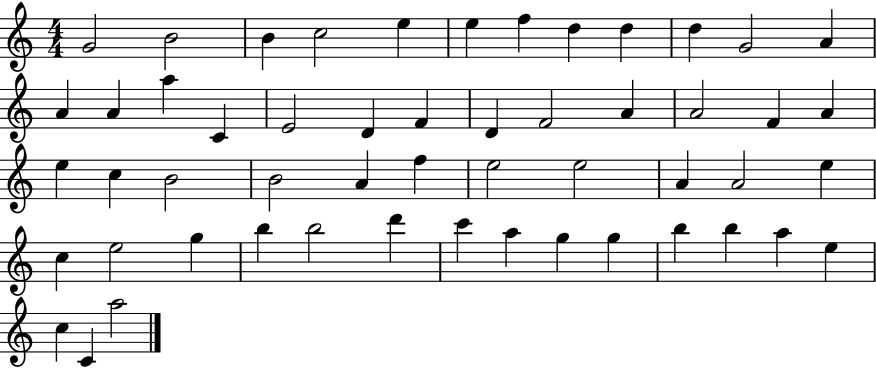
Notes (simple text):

G4/h B4/h B4/q C5/h E5/q E5/q F5/q D5/q D5/q D5/q G4/h A4/q A4/q A4/q A5/q C4/q E4/h D4/q F4/q D4/q F4/h A4/q A4/h F4/q A4/q E5/q C5/q B4/h B4/h A4/q F5/q E5/h E5/h A4/q A4/h E5/q C5/q E5/h G5/q B5/q B5/h D6/q C6/q A5/q G5/q G5/q B5/q B5/q A5/q E5/q C5/q C4/q A5/h